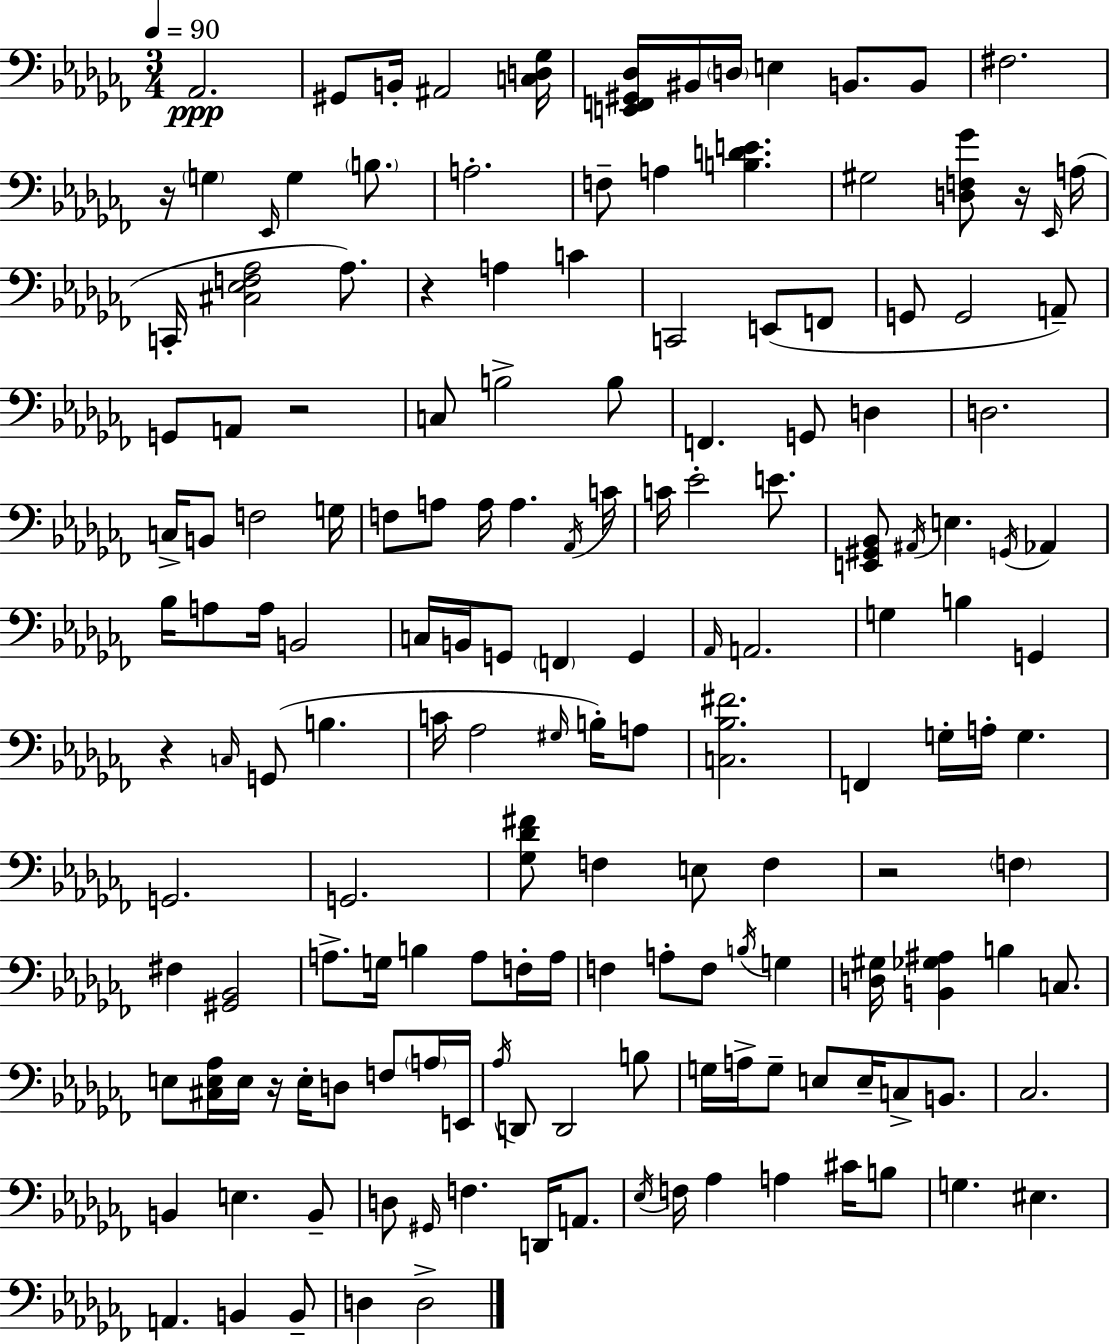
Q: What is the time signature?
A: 3/4